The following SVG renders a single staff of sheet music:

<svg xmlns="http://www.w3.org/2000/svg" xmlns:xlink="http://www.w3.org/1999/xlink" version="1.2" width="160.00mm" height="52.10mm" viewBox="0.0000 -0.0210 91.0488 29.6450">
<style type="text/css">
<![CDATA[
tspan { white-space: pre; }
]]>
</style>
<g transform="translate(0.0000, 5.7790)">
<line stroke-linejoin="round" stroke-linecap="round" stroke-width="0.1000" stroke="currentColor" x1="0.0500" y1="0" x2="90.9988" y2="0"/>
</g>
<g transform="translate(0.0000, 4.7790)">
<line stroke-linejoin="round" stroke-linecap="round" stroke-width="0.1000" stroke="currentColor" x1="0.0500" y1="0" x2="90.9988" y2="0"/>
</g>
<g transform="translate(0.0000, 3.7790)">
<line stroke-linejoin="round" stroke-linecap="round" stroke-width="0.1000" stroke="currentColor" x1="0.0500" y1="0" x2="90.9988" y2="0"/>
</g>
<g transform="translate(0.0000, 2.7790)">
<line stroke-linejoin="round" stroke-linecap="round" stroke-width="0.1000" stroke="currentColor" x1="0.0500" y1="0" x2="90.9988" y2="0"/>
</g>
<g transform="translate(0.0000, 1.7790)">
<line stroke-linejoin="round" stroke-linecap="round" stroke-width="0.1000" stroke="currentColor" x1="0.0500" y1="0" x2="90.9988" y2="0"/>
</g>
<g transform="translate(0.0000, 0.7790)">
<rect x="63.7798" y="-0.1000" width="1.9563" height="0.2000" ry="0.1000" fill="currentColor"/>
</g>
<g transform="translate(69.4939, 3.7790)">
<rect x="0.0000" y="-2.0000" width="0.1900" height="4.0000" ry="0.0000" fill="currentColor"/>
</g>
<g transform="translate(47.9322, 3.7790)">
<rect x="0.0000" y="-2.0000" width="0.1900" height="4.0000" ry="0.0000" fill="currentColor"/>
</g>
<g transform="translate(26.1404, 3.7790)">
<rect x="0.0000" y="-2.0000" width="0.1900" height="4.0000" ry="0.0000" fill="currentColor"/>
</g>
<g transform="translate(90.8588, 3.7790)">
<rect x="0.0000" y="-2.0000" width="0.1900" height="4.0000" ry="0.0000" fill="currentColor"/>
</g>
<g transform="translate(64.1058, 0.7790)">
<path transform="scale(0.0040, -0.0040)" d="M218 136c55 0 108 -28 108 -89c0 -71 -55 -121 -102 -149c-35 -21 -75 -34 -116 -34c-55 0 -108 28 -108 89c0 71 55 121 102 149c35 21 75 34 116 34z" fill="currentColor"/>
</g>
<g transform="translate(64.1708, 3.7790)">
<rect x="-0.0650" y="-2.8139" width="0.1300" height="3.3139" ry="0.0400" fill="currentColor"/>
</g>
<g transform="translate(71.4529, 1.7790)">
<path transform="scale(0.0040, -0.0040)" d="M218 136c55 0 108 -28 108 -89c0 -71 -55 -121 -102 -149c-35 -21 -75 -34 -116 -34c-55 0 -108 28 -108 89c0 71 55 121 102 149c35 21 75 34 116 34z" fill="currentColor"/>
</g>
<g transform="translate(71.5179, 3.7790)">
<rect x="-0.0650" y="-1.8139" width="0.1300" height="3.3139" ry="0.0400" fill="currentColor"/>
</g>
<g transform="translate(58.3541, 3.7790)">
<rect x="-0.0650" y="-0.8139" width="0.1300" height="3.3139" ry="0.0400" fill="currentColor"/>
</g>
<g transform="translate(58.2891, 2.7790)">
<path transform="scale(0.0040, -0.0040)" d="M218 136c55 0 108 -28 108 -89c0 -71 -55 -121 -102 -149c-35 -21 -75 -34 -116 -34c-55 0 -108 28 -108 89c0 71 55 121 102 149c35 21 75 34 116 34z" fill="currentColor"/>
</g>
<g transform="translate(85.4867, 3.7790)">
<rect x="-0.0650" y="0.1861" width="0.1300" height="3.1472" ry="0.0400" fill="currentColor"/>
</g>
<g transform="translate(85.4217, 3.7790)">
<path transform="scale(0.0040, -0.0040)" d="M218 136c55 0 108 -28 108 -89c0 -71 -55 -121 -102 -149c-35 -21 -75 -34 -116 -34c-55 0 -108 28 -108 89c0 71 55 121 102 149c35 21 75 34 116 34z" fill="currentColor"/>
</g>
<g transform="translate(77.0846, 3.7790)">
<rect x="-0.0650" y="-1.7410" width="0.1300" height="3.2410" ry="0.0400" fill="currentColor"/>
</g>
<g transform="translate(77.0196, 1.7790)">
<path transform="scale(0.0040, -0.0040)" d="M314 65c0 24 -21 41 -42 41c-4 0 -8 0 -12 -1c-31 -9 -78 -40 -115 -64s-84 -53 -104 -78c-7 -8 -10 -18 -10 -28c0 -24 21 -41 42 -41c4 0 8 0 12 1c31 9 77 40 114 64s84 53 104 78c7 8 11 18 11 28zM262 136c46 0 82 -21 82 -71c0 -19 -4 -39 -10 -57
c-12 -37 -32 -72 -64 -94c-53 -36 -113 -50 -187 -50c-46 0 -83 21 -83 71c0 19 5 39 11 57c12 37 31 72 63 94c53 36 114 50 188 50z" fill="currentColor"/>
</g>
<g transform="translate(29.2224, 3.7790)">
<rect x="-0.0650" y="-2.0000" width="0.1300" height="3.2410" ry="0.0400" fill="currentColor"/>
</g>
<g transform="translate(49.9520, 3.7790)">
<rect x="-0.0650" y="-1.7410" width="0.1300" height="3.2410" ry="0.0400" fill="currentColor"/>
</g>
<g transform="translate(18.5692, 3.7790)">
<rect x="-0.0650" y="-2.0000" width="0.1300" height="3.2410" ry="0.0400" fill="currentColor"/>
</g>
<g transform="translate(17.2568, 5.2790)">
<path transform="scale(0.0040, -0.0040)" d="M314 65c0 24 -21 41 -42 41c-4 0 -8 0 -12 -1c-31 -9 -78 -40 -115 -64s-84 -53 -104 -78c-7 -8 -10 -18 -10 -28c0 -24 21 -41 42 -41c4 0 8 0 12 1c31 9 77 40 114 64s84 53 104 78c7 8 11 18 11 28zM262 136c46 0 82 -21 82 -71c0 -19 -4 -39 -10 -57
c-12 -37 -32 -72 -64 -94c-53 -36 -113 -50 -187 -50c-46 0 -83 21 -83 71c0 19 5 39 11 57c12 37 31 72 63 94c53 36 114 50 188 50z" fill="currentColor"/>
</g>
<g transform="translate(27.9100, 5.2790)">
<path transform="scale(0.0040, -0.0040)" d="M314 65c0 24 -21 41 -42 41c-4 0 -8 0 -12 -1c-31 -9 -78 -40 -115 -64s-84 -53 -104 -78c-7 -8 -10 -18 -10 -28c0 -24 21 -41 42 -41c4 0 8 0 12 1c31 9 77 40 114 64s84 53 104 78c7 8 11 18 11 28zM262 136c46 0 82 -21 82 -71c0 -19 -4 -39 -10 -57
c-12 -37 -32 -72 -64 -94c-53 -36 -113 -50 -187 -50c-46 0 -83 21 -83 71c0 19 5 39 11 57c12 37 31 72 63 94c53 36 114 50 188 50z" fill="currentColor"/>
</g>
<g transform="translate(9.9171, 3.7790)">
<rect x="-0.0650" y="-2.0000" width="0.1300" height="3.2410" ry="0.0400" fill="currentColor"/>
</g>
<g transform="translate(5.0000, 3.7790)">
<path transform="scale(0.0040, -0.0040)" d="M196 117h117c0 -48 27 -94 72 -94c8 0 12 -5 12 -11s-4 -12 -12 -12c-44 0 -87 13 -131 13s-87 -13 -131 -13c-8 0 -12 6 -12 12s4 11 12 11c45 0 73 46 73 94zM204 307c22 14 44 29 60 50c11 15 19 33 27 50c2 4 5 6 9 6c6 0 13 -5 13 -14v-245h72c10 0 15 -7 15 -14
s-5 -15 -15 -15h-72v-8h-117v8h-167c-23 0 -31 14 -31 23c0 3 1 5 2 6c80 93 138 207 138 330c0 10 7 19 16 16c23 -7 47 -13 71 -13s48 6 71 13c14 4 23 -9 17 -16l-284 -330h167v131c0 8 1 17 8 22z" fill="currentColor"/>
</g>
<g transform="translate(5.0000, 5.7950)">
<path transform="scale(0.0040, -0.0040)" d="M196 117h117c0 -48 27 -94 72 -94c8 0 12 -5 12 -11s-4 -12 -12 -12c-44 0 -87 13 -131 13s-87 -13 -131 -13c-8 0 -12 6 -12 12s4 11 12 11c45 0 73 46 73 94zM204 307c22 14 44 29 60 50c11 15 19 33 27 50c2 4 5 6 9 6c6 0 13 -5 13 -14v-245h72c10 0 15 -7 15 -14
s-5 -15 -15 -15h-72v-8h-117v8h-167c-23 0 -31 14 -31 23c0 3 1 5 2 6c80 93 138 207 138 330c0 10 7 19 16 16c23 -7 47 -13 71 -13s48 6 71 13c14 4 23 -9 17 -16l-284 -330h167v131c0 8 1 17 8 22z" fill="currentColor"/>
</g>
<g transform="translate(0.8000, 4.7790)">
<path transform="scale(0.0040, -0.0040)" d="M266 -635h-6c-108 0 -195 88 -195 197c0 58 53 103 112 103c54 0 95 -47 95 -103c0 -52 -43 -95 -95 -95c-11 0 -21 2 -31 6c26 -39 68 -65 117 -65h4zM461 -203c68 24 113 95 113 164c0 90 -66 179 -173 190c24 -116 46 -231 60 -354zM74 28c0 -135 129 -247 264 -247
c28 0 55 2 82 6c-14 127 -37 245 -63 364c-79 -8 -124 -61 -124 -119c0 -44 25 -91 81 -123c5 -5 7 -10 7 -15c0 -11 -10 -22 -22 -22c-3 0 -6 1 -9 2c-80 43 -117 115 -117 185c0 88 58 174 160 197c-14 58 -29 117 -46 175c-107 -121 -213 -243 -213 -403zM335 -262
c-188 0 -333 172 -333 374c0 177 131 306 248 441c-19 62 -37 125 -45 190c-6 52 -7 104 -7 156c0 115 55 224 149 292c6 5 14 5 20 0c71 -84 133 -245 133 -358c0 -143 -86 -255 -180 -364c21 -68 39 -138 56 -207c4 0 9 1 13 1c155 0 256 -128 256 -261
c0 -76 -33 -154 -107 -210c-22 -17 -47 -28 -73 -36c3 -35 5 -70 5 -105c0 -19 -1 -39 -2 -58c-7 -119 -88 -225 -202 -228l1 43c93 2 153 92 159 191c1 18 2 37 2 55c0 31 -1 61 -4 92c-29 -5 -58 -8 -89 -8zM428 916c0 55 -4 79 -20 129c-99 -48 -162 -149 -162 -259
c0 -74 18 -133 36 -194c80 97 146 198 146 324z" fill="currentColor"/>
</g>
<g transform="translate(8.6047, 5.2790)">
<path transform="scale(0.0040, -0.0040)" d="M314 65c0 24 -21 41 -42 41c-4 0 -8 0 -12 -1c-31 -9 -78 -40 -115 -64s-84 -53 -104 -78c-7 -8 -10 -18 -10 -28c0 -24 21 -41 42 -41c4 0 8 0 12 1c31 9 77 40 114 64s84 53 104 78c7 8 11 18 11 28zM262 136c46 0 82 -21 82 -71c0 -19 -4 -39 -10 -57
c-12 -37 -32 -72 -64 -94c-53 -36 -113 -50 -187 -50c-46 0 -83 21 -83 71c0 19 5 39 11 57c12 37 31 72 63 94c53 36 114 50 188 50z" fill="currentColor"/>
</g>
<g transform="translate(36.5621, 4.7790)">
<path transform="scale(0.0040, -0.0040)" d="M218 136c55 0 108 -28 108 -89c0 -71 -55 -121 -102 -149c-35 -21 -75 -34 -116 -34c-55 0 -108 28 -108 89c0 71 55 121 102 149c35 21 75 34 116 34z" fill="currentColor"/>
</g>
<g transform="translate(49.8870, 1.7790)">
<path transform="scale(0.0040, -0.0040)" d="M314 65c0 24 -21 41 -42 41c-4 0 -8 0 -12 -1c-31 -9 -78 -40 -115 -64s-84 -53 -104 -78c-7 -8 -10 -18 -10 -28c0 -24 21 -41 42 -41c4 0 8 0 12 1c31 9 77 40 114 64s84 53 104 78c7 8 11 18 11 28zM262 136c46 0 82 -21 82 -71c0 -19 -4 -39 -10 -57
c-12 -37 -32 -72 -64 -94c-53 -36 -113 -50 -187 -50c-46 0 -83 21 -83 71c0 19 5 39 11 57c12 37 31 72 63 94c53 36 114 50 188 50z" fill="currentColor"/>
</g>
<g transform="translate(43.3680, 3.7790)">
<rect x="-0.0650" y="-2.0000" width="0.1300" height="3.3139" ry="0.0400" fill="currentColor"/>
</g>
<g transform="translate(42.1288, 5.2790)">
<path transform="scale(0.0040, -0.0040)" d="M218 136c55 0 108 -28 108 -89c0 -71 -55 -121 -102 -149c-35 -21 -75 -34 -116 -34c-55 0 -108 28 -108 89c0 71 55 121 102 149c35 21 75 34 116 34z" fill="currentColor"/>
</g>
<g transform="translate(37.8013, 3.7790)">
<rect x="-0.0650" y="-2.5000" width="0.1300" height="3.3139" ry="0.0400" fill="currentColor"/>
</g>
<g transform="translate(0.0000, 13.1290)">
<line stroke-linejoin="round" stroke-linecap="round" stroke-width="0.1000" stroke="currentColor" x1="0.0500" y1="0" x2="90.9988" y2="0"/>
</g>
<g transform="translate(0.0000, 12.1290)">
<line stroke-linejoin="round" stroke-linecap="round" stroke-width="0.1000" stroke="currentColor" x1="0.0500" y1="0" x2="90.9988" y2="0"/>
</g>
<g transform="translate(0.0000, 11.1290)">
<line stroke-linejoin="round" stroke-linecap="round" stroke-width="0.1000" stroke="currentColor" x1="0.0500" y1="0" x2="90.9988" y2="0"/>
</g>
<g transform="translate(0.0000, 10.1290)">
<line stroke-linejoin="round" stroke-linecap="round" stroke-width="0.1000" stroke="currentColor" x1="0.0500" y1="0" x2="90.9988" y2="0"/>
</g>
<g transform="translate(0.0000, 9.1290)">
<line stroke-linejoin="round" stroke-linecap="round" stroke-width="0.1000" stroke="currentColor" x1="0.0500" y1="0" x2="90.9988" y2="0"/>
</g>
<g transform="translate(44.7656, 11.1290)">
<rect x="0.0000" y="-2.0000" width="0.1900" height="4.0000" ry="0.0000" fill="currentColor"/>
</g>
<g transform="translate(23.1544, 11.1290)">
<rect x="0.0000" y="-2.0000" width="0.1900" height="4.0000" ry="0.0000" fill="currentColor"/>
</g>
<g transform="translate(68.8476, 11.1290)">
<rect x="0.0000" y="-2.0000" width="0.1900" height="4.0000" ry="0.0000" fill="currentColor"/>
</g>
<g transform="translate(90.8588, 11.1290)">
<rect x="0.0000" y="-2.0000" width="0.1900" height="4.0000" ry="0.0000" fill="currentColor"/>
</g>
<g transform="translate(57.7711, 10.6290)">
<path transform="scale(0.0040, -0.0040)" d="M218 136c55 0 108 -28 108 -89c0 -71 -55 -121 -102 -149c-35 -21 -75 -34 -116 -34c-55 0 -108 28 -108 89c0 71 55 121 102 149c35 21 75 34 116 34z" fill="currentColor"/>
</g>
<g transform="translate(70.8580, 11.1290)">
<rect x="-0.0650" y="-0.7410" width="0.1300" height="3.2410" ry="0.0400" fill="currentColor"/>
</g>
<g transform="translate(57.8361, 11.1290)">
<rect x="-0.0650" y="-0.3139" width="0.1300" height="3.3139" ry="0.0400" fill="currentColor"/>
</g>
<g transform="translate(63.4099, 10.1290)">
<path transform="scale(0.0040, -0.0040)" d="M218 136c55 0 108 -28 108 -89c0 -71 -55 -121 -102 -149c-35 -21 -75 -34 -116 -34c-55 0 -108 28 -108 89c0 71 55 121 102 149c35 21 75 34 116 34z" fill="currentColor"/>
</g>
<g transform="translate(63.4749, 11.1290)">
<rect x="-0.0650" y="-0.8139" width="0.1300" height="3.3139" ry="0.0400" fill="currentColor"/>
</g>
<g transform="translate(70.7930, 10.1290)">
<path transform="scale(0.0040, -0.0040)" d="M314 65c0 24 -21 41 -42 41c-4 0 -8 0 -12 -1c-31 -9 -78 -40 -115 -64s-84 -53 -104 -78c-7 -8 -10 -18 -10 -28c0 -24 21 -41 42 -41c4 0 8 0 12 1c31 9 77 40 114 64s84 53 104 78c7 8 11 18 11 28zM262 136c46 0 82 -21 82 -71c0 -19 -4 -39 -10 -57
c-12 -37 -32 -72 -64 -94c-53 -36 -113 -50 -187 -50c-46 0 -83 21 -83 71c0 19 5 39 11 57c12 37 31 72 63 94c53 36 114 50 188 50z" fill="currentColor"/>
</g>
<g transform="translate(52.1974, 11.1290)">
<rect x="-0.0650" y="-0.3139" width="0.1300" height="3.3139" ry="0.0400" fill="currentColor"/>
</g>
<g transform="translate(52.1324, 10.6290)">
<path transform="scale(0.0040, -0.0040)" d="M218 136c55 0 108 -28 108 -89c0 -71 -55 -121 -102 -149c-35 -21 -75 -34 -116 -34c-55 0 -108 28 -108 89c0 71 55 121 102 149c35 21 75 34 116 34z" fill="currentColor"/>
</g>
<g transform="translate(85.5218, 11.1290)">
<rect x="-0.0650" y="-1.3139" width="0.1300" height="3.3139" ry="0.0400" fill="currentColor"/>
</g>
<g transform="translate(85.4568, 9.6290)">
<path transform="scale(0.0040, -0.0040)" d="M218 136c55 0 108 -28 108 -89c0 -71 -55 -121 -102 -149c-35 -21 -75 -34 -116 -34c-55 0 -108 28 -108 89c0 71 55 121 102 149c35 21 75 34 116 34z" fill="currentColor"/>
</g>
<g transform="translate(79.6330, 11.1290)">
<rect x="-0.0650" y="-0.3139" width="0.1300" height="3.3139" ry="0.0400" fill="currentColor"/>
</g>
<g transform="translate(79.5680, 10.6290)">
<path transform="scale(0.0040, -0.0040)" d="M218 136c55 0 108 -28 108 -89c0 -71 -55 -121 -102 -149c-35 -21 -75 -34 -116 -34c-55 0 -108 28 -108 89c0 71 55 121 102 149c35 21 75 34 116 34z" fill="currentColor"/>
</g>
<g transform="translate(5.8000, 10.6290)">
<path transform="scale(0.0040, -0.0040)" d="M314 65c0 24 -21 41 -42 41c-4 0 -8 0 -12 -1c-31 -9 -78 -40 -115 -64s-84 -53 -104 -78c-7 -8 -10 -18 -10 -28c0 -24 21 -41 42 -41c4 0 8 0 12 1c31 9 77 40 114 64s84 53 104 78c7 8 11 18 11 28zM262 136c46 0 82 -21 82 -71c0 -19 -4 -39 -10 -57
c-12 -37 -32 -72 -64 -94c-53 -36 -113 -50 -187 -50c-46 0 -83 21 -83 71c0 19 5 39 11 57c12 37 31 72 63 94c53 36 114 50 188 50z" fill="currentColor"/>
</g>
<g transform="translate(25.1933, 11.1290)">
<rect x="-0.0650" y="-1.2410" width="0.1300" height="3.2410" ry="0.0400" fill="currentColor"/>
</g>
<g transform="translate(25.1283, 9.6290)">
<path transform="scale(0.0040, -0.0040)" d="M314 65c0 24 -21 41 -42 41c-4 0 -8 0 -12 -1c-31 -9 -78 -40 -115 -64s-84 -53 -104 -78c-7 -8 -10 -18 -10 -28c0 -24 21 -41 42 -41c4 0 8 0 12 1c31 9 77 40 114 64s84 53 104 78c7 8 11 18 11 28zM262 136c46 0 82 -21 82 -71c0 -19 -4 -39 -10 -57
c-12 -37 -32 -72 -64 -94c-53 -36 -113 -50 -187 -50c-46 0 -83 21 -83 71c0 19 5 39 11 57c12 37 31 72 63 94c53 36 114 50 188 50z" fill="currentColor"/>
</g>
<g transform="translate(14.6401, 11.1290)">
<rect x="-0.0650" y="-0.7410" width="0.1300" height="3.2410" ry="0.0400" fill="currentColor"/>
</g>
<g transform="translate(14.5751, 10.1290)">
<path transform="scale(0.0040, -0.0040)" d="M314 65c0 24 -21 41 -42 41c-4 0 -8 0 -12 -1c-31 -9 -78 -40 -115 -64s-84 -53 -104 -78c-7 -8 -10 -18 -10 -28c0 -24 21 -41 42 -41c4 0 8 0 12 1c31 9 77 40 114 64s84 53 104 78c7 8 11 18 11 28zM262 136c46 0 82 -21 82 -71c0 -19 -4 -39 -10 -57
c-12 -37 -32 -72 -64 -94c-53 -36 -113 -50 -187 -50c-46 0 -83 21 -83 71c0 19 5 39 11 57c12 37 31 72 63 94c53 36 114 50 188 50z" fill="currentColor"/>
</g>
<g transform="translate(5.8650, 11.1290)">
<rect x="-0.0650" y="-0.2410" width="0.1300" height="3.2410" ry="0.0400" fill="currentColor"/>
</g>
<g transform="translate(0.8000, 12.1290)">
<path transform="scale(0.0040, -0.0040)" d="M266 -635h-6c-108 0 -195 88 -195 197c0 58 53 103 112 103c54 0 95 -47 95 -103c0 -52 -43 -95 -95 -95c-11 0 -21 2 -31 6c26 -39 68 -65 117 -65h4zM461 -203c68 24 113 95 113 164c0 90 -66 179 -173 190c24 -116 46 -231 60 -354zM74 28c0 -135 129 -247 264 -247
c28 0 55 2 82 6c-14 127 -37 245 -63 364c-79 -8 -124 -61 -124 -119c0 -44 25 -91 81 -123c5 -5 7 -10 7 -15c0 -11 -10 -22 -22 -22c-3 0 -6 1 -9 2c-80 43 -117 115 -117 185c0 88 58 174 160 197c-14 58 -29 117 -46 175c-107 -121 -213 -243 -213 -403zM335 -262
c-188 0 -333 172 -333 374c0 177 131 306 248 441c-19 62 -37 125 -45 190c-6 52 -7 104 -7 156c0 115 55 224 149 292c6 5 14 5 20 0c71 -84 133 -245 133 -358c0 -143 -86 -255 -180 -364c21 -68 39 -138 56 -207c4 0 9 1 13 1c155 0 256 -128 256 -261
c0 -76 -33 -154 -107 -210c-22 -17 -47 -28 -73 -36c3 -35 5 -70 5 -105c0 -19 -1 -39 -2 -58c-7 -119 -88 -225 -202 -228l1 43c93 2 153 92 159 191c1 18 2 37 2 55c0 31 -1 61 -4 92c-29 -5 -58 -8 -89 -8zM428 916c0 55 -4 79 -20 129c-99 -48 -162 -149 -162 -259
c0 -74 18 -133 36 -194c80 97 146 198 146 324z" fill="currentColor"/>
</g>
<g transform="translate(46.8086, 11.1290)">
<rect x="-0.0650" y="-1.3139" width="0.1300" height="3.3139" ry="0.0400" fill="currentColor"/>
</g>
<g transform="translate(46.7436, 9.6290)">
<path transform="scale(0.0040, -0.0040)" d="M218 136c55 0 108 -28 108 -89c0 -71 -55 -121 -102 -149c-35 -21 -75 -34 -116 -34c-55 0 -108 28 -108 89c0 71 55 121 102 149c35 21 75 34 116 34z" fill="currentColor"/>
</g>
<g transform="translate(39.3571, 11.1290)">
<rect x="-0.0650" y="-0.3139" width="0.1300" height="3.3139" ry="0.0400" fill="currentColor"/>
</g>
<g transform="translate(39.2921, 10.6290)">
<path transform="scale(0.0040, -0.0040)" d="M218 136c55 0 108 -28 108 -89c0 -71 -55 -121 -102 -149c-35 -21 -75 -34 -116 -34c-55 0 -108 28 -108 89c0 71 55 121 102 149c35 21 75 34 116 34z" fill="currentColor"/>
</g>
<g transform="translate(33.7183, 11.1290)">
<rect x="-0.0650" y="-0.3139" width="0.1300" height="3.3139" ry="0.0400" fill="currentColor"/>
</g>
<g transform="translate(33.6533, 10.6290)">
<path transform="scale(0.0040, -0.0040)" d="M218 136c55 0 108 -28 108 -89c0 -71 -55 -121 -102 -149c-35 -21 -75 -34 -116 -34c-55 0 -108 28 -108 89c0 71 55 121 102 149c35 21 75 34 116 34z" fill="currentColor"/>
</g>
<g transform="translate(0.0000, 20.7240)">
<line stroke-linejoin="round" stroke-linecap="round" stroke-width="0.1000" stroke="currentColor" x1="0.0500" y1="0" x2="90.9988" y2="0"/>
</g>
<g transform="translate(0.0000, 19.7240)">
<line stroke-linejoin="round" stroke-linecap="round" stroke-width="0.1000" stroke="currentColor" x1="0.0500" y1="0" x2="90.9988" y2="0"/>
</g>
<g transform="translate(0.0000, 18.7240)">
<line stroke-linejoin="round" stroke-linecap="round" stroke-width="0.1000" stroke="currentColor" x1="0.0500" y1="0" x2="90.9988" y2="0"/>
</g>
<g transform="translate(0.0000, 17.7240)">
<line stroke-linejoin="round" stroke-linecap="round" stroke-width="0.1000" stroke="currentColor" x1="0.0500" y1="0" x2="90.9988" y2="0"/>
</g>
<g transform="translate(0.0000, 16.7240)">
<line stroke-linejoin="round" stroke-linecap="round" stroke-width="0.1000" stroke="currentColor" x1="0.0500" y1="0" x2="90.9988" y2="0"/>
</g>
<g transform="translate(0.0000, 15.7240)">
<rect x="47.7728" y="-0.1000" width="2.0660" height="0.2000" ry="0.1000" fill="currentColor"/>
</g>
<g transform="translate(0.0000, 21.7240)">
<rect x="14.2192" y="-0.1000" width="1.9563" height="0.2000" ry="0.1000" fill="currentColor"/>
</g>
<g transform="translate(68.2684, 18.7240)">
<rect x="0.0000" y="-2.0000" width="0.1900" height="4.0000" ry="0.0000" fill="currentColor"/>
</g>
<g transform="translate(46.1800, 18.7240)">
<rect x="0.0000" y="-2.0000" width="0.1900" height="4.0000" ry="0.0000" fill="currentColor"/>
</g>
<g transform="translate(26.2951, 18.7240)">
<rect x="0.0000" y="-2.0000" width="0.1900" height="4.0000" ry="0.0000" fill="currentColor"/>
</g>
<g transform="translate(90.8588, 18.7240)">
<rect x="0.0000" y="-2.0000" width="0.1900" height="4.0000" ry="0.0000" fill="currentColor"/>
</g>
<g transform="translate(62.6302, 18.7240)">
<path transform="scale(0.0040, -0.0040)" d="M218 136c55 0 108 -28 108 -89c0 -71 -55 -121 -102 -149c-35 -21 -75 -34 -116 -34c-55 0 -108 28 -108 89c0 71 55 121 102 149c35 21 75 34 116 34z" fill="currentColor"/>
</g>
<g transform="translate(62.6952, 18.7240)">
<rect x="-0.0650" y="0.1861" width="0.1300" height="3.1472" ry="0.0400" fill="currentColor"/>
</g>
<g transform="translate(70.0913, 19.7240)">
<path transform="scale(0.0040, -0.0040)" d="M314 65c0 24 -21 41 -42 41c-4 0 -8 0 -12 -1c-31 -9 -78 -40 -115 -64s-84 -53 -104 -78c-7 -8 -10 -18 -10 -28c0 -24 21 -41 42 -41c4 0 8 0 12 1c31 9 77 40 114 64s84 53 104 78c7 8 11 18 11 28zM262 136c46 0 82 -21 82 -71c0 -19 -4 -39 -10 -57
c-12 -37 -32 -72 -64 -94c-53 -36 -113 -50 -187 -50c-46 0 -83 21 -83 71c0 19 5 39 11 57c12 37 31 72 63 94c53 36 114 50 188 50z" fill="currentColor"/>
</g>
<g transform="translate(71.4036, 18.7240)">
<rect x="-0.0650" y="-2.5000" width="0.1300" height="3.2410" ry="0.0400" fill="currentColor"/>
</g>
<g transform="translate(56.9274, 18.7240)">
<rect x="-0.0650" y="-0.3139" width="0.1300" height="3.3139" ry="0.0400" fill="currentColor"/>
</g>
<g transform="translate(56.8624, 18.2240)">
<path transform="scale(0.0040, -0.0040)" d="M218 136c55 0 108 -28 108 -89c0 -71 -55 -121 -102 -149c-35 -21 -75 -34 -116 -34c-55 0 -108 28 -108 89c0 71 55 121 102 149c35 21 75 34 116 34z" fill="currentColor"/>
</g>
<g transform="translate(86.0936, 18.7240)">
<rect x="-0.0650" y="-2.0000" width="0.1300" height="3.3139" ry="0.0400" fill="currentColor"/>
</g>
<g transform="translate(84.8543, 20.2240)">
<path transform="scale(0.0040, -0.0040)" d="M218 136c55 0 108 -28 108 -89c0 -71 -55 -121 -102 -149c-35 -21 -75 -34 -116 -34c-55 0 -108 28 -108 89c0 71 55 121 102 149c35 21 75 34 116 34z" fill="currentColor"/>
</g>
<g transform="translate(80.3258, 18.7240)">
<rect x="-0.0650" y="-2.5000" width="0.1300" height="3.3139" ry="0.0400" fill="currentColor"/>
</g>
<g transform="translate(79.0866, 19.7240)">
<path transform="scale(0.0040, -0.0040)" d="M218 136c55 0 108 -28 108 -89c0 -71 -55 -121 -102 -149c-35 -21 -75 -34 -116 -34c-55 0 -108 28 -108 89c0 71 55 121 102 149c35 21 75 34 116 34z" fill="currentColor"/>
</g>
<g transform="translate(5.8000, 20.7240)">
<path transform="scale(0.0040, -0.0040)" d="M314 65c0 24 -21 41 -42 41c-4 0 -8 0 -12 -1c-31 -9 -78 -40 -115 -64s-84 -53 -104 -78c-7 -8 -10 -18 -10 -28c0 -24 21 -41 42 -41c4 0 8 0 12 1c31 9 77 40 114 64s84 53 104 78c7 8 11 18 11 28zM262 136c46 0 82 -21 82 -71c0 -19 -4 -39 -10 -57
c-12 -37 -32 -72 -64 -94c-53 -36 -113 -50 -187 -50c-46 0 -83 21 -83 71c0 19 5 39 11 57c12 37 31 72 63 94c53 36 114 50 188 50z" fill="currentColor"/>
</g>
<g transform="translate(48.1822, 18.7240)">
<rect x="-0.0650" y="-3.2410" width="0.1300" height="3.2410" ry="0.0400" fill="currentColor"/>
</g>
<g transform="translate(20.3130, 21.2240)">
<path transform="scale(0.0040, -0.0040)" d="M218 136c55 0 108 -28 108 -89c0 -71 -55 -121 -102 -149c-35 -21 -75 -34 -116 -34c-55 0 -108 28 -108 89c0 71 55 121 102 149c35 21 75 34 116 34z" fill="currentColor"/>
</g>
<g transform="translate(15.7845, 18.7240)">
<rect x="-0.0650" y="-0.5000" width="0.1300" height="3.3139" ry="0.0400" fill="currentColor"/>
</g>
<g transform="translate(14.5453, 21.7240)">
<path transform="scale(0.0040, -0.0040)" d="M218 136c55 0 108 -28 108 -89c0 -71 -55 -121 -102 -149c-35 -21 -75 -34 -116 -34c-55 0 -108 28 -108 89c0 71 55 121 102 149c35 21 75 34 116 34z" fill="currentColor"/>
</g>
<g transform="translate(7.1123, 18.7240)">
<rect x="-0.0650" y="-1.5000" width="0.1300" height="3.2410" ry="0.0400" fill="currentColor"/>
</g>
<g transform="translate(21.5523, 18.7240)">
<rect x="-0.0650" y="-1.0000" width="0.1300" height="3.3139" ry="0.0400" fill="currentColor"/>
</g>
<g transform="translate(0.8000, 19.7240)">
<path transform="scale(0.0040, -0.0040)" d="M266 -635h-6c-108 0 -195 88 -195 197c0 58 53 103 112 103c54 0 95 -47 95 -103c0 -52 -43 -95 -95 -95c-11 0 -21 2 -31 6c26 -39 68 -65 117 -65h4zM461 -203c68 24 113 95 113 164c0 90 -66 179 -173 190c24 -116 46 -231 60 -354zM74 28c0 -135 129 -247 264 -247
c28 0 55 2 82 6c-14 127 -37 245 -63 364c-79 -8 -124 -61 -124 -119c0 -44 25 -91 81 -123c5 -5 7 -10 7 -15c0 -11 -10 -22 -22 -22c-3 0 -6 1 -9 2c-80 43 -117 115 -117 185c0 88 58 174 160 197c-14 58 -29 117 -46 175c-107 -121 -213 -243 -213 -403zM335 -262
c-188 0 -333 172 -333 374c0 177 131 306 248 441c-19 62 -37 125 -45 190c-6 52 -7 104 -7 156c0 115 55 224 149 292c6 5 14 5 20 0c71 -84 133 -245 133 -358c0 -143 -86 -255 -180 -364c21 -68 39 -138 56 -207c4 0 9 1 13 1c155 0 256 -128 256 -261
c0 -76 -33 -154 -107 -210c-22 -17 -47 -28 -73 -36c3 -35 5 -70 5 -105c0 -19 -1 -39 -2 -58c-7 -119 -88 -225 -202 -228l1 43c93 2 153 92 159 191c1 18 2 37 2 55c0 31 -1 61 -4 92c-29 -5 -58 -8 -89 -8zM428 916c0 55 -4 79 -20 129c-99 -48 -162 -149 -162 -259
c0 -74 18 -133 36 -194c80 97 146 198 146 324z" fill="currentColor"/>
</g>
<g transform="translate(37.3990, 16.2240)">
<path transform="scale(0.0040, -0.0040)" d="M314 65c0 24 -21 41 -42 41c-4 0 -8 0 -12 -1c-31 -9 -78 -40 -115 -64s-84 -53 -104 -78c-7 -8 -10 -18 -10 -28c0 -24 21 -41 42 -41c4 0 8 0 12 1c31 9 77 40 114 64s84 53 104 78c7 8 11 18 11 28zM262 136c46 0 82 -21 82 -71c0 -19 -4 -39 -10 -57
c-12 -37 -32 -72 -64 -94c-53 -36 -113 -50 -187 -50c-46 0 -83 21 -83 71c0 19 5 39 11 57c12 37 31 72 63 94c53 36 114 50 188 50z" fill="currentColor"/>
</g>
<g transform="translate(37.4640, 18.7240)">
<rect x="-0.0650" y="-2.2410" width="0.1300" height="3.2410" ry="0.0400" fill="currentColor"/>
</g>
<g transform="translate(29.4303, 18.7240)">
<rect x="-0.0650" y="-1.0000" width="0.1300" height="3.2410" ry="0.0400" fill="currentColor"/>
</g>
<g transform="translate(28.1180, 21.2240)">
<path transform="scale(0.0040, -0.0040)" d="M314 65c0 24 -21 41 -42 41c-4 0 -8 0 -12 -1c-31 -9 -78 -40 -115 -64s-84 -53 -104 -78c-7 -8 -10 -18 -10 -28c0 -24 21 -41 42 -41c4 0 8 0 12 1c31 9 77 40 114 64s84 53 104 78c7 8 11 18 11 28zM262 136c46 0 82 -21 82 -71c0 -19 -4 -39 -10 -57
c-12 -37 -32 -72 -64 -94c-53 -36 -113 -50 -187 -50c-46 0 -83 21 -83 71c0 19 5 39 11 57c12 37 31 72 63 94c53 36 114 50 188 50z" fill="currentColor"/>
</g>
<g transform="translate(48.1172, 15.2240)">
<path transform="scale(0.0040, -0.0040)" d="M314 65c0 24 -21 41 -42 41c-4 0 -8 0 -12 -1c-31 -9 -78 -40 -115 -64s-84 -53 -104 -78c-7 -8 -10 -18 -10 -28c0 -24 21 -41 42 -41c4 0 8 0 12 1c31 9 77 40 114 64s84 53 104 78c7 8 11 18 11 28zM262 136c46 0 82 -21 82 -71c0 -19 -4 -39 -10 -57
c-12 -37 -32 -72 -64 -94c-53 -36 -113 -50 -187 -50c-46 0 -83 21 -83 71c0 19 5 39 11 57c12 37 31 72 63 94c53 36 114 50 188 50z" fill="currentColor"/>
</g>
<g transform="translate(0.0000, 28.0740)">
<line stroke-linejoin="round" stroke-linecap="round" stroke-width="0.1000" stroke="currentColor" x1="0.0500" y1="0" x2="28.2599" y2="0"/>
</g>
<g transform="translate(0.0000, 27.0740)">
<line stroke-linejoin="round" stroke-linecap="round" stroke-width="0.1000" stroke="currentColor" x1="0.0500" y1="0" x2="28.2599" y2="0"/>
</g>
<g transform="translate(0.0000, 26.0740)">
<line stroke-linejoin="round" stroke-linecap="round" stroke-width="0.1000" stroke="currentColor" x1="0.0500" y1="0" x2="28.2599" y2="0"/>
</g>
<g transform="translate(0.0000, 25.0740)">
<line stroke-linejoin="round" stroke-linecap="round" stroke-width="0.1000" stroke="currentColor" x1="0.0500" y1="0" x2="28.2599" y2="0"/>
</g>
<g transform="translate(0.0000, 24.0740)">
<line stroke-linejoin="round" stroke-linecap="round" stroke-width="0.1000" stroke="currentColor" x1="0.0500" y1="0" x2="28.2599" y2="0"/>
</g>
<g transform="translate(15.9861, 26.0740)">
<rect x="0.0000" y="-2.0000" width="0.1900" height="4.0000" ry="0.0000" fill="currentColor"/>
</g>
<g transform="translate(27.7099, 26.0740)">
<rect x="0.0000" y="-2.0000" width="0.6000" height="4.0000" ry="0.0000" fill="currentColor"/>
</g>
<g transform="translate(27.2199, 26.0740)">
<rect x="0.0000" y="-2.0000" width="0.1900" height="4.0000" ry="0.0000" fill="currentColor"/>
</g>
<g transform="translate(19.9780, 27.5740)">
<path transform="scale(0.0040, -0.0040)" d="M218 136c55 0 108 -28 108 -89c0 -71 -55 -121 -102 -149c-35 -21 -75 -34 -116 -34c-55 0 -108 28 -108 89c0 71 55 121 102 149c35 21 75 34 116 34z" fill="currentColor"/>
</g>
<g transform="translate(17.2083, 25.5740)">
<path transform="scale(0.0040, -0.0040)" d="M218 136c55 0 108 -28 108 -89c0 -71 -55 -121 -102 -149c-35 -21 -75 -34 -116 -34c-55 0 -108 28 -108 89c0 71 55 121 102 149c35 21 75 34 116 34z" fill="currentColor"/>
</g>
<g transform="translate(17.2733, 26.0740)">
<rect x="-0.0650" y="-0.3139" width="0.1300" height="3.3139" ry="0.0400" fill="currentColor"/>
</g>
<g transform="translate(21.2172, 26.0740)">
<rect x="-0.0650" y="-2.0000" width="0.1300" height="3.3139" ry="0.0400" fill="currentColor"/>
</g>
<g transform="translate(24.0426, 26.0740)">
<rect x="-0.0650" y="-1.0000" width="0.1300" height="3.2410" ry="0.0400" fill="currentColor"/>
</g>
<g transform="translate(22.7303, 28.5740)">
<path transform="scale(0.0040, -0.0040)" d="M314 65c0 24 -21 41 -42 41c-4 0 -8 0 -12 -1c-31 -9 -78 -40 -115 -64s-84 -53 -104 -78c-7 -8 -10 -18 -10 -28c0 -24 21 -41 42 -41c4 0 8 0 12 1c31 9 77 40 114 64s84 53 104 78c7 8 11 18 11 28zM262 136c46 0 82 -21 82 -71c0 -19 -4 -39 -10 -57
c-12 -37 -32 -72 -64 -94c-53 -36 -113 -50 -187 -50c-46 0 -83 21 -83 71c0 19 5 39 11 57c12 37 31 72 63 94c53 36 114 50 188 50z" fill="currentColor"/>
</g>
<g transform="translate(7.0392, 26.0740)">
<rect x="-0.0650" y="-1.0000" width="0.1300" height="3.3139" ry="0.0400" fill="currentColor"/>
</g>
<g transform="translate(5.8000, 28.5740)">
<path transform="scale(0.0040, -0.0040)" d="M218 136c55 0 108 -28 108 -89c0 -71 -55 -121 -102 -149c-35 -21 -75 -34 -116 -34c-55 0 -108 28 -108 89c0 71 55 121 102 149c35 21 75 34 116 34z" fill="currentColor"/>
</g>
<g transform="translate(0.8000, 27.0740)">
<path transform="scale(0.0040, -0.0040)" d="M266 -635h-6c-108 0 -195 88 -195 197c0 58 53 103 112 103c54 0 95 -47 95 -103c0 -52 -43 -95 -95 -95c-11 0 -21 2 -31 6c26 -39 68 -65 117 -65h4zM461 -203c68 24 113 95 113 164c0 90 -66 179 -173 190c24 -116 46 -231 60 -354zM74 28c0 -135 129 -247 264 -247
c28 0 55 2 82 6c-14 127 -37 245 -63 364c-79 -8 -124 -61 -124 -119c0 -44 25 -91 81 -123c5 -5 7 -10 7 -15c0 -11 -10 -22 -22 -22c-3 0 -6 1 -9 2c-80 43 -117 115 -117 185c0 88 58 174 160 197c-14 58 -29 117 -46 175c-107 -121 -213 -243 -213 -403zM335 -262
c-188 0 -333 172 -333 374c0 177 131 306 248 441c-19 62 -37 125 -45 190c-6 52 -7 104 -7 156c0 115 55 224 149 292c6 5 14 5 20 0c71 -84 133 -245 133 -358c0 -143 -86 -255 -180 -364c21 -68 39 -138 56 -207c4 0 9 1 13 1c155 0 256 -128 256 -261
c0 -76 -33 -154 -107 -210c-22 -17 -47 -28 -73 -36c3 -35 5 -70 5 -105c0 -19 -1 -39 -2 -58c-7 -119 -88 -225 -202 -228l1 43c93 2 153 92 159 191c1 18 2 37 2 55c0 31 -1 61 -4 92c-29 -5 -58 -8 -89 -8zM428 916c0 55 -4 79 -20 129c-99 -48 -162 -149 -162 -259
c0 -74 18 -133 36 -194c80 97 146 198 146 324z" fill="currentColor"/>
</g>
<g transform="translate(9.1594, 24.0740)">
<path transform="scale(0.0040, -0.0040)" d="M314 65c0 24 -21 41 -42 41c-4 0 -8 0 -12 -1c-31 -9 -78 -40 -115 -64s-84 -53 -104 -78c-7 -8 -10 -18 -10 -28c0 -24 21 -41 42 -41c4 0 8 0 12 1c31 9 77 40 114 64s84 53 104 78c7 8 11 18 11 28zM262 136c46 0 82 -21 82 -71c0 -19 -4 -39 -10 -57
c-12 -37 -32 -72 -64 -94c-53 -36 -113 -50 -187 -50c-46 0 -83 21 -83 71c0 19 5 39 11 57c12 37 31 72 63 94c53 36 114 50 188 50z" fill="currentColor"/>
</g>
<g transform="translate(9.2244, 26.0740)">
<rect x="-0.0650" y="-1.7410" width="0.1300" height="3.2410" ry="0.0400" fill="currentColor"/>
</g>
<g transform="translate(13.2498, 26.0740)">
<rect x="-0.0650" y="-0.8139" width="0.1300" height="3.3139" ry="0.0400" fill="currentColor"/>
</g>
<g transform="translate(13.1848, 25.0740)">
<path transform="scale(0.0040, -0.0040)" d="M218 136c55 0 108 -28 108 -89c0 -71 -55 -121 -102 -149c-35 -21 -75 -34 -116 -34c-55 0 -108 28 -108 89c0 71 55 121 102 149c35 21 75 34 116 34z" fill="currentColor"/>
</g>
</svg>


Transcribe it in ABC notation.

X:1
T:
M:4/4
L:1/8
K:C
F4 F4 | F4 G2 F2 | f4 d2 a2 | f2 f4 B2 |
c4 d4 | e4 c2 c2 | e2 c2 c2 d2 | d4 c2 e2 |
E4 C2 D2 | D4 g4 | b4 c2 B2 | G4 G2 F2 |
D2 f4 d2 | c2 F2 D4 |]